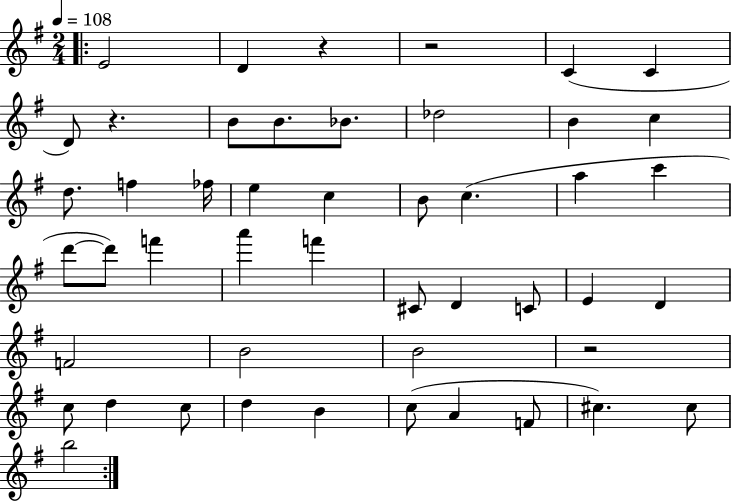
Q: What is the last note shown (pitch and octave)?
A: B5